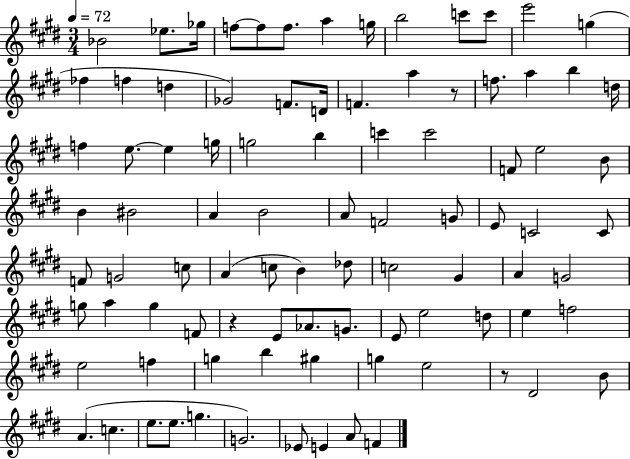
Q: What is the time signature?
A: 3/4